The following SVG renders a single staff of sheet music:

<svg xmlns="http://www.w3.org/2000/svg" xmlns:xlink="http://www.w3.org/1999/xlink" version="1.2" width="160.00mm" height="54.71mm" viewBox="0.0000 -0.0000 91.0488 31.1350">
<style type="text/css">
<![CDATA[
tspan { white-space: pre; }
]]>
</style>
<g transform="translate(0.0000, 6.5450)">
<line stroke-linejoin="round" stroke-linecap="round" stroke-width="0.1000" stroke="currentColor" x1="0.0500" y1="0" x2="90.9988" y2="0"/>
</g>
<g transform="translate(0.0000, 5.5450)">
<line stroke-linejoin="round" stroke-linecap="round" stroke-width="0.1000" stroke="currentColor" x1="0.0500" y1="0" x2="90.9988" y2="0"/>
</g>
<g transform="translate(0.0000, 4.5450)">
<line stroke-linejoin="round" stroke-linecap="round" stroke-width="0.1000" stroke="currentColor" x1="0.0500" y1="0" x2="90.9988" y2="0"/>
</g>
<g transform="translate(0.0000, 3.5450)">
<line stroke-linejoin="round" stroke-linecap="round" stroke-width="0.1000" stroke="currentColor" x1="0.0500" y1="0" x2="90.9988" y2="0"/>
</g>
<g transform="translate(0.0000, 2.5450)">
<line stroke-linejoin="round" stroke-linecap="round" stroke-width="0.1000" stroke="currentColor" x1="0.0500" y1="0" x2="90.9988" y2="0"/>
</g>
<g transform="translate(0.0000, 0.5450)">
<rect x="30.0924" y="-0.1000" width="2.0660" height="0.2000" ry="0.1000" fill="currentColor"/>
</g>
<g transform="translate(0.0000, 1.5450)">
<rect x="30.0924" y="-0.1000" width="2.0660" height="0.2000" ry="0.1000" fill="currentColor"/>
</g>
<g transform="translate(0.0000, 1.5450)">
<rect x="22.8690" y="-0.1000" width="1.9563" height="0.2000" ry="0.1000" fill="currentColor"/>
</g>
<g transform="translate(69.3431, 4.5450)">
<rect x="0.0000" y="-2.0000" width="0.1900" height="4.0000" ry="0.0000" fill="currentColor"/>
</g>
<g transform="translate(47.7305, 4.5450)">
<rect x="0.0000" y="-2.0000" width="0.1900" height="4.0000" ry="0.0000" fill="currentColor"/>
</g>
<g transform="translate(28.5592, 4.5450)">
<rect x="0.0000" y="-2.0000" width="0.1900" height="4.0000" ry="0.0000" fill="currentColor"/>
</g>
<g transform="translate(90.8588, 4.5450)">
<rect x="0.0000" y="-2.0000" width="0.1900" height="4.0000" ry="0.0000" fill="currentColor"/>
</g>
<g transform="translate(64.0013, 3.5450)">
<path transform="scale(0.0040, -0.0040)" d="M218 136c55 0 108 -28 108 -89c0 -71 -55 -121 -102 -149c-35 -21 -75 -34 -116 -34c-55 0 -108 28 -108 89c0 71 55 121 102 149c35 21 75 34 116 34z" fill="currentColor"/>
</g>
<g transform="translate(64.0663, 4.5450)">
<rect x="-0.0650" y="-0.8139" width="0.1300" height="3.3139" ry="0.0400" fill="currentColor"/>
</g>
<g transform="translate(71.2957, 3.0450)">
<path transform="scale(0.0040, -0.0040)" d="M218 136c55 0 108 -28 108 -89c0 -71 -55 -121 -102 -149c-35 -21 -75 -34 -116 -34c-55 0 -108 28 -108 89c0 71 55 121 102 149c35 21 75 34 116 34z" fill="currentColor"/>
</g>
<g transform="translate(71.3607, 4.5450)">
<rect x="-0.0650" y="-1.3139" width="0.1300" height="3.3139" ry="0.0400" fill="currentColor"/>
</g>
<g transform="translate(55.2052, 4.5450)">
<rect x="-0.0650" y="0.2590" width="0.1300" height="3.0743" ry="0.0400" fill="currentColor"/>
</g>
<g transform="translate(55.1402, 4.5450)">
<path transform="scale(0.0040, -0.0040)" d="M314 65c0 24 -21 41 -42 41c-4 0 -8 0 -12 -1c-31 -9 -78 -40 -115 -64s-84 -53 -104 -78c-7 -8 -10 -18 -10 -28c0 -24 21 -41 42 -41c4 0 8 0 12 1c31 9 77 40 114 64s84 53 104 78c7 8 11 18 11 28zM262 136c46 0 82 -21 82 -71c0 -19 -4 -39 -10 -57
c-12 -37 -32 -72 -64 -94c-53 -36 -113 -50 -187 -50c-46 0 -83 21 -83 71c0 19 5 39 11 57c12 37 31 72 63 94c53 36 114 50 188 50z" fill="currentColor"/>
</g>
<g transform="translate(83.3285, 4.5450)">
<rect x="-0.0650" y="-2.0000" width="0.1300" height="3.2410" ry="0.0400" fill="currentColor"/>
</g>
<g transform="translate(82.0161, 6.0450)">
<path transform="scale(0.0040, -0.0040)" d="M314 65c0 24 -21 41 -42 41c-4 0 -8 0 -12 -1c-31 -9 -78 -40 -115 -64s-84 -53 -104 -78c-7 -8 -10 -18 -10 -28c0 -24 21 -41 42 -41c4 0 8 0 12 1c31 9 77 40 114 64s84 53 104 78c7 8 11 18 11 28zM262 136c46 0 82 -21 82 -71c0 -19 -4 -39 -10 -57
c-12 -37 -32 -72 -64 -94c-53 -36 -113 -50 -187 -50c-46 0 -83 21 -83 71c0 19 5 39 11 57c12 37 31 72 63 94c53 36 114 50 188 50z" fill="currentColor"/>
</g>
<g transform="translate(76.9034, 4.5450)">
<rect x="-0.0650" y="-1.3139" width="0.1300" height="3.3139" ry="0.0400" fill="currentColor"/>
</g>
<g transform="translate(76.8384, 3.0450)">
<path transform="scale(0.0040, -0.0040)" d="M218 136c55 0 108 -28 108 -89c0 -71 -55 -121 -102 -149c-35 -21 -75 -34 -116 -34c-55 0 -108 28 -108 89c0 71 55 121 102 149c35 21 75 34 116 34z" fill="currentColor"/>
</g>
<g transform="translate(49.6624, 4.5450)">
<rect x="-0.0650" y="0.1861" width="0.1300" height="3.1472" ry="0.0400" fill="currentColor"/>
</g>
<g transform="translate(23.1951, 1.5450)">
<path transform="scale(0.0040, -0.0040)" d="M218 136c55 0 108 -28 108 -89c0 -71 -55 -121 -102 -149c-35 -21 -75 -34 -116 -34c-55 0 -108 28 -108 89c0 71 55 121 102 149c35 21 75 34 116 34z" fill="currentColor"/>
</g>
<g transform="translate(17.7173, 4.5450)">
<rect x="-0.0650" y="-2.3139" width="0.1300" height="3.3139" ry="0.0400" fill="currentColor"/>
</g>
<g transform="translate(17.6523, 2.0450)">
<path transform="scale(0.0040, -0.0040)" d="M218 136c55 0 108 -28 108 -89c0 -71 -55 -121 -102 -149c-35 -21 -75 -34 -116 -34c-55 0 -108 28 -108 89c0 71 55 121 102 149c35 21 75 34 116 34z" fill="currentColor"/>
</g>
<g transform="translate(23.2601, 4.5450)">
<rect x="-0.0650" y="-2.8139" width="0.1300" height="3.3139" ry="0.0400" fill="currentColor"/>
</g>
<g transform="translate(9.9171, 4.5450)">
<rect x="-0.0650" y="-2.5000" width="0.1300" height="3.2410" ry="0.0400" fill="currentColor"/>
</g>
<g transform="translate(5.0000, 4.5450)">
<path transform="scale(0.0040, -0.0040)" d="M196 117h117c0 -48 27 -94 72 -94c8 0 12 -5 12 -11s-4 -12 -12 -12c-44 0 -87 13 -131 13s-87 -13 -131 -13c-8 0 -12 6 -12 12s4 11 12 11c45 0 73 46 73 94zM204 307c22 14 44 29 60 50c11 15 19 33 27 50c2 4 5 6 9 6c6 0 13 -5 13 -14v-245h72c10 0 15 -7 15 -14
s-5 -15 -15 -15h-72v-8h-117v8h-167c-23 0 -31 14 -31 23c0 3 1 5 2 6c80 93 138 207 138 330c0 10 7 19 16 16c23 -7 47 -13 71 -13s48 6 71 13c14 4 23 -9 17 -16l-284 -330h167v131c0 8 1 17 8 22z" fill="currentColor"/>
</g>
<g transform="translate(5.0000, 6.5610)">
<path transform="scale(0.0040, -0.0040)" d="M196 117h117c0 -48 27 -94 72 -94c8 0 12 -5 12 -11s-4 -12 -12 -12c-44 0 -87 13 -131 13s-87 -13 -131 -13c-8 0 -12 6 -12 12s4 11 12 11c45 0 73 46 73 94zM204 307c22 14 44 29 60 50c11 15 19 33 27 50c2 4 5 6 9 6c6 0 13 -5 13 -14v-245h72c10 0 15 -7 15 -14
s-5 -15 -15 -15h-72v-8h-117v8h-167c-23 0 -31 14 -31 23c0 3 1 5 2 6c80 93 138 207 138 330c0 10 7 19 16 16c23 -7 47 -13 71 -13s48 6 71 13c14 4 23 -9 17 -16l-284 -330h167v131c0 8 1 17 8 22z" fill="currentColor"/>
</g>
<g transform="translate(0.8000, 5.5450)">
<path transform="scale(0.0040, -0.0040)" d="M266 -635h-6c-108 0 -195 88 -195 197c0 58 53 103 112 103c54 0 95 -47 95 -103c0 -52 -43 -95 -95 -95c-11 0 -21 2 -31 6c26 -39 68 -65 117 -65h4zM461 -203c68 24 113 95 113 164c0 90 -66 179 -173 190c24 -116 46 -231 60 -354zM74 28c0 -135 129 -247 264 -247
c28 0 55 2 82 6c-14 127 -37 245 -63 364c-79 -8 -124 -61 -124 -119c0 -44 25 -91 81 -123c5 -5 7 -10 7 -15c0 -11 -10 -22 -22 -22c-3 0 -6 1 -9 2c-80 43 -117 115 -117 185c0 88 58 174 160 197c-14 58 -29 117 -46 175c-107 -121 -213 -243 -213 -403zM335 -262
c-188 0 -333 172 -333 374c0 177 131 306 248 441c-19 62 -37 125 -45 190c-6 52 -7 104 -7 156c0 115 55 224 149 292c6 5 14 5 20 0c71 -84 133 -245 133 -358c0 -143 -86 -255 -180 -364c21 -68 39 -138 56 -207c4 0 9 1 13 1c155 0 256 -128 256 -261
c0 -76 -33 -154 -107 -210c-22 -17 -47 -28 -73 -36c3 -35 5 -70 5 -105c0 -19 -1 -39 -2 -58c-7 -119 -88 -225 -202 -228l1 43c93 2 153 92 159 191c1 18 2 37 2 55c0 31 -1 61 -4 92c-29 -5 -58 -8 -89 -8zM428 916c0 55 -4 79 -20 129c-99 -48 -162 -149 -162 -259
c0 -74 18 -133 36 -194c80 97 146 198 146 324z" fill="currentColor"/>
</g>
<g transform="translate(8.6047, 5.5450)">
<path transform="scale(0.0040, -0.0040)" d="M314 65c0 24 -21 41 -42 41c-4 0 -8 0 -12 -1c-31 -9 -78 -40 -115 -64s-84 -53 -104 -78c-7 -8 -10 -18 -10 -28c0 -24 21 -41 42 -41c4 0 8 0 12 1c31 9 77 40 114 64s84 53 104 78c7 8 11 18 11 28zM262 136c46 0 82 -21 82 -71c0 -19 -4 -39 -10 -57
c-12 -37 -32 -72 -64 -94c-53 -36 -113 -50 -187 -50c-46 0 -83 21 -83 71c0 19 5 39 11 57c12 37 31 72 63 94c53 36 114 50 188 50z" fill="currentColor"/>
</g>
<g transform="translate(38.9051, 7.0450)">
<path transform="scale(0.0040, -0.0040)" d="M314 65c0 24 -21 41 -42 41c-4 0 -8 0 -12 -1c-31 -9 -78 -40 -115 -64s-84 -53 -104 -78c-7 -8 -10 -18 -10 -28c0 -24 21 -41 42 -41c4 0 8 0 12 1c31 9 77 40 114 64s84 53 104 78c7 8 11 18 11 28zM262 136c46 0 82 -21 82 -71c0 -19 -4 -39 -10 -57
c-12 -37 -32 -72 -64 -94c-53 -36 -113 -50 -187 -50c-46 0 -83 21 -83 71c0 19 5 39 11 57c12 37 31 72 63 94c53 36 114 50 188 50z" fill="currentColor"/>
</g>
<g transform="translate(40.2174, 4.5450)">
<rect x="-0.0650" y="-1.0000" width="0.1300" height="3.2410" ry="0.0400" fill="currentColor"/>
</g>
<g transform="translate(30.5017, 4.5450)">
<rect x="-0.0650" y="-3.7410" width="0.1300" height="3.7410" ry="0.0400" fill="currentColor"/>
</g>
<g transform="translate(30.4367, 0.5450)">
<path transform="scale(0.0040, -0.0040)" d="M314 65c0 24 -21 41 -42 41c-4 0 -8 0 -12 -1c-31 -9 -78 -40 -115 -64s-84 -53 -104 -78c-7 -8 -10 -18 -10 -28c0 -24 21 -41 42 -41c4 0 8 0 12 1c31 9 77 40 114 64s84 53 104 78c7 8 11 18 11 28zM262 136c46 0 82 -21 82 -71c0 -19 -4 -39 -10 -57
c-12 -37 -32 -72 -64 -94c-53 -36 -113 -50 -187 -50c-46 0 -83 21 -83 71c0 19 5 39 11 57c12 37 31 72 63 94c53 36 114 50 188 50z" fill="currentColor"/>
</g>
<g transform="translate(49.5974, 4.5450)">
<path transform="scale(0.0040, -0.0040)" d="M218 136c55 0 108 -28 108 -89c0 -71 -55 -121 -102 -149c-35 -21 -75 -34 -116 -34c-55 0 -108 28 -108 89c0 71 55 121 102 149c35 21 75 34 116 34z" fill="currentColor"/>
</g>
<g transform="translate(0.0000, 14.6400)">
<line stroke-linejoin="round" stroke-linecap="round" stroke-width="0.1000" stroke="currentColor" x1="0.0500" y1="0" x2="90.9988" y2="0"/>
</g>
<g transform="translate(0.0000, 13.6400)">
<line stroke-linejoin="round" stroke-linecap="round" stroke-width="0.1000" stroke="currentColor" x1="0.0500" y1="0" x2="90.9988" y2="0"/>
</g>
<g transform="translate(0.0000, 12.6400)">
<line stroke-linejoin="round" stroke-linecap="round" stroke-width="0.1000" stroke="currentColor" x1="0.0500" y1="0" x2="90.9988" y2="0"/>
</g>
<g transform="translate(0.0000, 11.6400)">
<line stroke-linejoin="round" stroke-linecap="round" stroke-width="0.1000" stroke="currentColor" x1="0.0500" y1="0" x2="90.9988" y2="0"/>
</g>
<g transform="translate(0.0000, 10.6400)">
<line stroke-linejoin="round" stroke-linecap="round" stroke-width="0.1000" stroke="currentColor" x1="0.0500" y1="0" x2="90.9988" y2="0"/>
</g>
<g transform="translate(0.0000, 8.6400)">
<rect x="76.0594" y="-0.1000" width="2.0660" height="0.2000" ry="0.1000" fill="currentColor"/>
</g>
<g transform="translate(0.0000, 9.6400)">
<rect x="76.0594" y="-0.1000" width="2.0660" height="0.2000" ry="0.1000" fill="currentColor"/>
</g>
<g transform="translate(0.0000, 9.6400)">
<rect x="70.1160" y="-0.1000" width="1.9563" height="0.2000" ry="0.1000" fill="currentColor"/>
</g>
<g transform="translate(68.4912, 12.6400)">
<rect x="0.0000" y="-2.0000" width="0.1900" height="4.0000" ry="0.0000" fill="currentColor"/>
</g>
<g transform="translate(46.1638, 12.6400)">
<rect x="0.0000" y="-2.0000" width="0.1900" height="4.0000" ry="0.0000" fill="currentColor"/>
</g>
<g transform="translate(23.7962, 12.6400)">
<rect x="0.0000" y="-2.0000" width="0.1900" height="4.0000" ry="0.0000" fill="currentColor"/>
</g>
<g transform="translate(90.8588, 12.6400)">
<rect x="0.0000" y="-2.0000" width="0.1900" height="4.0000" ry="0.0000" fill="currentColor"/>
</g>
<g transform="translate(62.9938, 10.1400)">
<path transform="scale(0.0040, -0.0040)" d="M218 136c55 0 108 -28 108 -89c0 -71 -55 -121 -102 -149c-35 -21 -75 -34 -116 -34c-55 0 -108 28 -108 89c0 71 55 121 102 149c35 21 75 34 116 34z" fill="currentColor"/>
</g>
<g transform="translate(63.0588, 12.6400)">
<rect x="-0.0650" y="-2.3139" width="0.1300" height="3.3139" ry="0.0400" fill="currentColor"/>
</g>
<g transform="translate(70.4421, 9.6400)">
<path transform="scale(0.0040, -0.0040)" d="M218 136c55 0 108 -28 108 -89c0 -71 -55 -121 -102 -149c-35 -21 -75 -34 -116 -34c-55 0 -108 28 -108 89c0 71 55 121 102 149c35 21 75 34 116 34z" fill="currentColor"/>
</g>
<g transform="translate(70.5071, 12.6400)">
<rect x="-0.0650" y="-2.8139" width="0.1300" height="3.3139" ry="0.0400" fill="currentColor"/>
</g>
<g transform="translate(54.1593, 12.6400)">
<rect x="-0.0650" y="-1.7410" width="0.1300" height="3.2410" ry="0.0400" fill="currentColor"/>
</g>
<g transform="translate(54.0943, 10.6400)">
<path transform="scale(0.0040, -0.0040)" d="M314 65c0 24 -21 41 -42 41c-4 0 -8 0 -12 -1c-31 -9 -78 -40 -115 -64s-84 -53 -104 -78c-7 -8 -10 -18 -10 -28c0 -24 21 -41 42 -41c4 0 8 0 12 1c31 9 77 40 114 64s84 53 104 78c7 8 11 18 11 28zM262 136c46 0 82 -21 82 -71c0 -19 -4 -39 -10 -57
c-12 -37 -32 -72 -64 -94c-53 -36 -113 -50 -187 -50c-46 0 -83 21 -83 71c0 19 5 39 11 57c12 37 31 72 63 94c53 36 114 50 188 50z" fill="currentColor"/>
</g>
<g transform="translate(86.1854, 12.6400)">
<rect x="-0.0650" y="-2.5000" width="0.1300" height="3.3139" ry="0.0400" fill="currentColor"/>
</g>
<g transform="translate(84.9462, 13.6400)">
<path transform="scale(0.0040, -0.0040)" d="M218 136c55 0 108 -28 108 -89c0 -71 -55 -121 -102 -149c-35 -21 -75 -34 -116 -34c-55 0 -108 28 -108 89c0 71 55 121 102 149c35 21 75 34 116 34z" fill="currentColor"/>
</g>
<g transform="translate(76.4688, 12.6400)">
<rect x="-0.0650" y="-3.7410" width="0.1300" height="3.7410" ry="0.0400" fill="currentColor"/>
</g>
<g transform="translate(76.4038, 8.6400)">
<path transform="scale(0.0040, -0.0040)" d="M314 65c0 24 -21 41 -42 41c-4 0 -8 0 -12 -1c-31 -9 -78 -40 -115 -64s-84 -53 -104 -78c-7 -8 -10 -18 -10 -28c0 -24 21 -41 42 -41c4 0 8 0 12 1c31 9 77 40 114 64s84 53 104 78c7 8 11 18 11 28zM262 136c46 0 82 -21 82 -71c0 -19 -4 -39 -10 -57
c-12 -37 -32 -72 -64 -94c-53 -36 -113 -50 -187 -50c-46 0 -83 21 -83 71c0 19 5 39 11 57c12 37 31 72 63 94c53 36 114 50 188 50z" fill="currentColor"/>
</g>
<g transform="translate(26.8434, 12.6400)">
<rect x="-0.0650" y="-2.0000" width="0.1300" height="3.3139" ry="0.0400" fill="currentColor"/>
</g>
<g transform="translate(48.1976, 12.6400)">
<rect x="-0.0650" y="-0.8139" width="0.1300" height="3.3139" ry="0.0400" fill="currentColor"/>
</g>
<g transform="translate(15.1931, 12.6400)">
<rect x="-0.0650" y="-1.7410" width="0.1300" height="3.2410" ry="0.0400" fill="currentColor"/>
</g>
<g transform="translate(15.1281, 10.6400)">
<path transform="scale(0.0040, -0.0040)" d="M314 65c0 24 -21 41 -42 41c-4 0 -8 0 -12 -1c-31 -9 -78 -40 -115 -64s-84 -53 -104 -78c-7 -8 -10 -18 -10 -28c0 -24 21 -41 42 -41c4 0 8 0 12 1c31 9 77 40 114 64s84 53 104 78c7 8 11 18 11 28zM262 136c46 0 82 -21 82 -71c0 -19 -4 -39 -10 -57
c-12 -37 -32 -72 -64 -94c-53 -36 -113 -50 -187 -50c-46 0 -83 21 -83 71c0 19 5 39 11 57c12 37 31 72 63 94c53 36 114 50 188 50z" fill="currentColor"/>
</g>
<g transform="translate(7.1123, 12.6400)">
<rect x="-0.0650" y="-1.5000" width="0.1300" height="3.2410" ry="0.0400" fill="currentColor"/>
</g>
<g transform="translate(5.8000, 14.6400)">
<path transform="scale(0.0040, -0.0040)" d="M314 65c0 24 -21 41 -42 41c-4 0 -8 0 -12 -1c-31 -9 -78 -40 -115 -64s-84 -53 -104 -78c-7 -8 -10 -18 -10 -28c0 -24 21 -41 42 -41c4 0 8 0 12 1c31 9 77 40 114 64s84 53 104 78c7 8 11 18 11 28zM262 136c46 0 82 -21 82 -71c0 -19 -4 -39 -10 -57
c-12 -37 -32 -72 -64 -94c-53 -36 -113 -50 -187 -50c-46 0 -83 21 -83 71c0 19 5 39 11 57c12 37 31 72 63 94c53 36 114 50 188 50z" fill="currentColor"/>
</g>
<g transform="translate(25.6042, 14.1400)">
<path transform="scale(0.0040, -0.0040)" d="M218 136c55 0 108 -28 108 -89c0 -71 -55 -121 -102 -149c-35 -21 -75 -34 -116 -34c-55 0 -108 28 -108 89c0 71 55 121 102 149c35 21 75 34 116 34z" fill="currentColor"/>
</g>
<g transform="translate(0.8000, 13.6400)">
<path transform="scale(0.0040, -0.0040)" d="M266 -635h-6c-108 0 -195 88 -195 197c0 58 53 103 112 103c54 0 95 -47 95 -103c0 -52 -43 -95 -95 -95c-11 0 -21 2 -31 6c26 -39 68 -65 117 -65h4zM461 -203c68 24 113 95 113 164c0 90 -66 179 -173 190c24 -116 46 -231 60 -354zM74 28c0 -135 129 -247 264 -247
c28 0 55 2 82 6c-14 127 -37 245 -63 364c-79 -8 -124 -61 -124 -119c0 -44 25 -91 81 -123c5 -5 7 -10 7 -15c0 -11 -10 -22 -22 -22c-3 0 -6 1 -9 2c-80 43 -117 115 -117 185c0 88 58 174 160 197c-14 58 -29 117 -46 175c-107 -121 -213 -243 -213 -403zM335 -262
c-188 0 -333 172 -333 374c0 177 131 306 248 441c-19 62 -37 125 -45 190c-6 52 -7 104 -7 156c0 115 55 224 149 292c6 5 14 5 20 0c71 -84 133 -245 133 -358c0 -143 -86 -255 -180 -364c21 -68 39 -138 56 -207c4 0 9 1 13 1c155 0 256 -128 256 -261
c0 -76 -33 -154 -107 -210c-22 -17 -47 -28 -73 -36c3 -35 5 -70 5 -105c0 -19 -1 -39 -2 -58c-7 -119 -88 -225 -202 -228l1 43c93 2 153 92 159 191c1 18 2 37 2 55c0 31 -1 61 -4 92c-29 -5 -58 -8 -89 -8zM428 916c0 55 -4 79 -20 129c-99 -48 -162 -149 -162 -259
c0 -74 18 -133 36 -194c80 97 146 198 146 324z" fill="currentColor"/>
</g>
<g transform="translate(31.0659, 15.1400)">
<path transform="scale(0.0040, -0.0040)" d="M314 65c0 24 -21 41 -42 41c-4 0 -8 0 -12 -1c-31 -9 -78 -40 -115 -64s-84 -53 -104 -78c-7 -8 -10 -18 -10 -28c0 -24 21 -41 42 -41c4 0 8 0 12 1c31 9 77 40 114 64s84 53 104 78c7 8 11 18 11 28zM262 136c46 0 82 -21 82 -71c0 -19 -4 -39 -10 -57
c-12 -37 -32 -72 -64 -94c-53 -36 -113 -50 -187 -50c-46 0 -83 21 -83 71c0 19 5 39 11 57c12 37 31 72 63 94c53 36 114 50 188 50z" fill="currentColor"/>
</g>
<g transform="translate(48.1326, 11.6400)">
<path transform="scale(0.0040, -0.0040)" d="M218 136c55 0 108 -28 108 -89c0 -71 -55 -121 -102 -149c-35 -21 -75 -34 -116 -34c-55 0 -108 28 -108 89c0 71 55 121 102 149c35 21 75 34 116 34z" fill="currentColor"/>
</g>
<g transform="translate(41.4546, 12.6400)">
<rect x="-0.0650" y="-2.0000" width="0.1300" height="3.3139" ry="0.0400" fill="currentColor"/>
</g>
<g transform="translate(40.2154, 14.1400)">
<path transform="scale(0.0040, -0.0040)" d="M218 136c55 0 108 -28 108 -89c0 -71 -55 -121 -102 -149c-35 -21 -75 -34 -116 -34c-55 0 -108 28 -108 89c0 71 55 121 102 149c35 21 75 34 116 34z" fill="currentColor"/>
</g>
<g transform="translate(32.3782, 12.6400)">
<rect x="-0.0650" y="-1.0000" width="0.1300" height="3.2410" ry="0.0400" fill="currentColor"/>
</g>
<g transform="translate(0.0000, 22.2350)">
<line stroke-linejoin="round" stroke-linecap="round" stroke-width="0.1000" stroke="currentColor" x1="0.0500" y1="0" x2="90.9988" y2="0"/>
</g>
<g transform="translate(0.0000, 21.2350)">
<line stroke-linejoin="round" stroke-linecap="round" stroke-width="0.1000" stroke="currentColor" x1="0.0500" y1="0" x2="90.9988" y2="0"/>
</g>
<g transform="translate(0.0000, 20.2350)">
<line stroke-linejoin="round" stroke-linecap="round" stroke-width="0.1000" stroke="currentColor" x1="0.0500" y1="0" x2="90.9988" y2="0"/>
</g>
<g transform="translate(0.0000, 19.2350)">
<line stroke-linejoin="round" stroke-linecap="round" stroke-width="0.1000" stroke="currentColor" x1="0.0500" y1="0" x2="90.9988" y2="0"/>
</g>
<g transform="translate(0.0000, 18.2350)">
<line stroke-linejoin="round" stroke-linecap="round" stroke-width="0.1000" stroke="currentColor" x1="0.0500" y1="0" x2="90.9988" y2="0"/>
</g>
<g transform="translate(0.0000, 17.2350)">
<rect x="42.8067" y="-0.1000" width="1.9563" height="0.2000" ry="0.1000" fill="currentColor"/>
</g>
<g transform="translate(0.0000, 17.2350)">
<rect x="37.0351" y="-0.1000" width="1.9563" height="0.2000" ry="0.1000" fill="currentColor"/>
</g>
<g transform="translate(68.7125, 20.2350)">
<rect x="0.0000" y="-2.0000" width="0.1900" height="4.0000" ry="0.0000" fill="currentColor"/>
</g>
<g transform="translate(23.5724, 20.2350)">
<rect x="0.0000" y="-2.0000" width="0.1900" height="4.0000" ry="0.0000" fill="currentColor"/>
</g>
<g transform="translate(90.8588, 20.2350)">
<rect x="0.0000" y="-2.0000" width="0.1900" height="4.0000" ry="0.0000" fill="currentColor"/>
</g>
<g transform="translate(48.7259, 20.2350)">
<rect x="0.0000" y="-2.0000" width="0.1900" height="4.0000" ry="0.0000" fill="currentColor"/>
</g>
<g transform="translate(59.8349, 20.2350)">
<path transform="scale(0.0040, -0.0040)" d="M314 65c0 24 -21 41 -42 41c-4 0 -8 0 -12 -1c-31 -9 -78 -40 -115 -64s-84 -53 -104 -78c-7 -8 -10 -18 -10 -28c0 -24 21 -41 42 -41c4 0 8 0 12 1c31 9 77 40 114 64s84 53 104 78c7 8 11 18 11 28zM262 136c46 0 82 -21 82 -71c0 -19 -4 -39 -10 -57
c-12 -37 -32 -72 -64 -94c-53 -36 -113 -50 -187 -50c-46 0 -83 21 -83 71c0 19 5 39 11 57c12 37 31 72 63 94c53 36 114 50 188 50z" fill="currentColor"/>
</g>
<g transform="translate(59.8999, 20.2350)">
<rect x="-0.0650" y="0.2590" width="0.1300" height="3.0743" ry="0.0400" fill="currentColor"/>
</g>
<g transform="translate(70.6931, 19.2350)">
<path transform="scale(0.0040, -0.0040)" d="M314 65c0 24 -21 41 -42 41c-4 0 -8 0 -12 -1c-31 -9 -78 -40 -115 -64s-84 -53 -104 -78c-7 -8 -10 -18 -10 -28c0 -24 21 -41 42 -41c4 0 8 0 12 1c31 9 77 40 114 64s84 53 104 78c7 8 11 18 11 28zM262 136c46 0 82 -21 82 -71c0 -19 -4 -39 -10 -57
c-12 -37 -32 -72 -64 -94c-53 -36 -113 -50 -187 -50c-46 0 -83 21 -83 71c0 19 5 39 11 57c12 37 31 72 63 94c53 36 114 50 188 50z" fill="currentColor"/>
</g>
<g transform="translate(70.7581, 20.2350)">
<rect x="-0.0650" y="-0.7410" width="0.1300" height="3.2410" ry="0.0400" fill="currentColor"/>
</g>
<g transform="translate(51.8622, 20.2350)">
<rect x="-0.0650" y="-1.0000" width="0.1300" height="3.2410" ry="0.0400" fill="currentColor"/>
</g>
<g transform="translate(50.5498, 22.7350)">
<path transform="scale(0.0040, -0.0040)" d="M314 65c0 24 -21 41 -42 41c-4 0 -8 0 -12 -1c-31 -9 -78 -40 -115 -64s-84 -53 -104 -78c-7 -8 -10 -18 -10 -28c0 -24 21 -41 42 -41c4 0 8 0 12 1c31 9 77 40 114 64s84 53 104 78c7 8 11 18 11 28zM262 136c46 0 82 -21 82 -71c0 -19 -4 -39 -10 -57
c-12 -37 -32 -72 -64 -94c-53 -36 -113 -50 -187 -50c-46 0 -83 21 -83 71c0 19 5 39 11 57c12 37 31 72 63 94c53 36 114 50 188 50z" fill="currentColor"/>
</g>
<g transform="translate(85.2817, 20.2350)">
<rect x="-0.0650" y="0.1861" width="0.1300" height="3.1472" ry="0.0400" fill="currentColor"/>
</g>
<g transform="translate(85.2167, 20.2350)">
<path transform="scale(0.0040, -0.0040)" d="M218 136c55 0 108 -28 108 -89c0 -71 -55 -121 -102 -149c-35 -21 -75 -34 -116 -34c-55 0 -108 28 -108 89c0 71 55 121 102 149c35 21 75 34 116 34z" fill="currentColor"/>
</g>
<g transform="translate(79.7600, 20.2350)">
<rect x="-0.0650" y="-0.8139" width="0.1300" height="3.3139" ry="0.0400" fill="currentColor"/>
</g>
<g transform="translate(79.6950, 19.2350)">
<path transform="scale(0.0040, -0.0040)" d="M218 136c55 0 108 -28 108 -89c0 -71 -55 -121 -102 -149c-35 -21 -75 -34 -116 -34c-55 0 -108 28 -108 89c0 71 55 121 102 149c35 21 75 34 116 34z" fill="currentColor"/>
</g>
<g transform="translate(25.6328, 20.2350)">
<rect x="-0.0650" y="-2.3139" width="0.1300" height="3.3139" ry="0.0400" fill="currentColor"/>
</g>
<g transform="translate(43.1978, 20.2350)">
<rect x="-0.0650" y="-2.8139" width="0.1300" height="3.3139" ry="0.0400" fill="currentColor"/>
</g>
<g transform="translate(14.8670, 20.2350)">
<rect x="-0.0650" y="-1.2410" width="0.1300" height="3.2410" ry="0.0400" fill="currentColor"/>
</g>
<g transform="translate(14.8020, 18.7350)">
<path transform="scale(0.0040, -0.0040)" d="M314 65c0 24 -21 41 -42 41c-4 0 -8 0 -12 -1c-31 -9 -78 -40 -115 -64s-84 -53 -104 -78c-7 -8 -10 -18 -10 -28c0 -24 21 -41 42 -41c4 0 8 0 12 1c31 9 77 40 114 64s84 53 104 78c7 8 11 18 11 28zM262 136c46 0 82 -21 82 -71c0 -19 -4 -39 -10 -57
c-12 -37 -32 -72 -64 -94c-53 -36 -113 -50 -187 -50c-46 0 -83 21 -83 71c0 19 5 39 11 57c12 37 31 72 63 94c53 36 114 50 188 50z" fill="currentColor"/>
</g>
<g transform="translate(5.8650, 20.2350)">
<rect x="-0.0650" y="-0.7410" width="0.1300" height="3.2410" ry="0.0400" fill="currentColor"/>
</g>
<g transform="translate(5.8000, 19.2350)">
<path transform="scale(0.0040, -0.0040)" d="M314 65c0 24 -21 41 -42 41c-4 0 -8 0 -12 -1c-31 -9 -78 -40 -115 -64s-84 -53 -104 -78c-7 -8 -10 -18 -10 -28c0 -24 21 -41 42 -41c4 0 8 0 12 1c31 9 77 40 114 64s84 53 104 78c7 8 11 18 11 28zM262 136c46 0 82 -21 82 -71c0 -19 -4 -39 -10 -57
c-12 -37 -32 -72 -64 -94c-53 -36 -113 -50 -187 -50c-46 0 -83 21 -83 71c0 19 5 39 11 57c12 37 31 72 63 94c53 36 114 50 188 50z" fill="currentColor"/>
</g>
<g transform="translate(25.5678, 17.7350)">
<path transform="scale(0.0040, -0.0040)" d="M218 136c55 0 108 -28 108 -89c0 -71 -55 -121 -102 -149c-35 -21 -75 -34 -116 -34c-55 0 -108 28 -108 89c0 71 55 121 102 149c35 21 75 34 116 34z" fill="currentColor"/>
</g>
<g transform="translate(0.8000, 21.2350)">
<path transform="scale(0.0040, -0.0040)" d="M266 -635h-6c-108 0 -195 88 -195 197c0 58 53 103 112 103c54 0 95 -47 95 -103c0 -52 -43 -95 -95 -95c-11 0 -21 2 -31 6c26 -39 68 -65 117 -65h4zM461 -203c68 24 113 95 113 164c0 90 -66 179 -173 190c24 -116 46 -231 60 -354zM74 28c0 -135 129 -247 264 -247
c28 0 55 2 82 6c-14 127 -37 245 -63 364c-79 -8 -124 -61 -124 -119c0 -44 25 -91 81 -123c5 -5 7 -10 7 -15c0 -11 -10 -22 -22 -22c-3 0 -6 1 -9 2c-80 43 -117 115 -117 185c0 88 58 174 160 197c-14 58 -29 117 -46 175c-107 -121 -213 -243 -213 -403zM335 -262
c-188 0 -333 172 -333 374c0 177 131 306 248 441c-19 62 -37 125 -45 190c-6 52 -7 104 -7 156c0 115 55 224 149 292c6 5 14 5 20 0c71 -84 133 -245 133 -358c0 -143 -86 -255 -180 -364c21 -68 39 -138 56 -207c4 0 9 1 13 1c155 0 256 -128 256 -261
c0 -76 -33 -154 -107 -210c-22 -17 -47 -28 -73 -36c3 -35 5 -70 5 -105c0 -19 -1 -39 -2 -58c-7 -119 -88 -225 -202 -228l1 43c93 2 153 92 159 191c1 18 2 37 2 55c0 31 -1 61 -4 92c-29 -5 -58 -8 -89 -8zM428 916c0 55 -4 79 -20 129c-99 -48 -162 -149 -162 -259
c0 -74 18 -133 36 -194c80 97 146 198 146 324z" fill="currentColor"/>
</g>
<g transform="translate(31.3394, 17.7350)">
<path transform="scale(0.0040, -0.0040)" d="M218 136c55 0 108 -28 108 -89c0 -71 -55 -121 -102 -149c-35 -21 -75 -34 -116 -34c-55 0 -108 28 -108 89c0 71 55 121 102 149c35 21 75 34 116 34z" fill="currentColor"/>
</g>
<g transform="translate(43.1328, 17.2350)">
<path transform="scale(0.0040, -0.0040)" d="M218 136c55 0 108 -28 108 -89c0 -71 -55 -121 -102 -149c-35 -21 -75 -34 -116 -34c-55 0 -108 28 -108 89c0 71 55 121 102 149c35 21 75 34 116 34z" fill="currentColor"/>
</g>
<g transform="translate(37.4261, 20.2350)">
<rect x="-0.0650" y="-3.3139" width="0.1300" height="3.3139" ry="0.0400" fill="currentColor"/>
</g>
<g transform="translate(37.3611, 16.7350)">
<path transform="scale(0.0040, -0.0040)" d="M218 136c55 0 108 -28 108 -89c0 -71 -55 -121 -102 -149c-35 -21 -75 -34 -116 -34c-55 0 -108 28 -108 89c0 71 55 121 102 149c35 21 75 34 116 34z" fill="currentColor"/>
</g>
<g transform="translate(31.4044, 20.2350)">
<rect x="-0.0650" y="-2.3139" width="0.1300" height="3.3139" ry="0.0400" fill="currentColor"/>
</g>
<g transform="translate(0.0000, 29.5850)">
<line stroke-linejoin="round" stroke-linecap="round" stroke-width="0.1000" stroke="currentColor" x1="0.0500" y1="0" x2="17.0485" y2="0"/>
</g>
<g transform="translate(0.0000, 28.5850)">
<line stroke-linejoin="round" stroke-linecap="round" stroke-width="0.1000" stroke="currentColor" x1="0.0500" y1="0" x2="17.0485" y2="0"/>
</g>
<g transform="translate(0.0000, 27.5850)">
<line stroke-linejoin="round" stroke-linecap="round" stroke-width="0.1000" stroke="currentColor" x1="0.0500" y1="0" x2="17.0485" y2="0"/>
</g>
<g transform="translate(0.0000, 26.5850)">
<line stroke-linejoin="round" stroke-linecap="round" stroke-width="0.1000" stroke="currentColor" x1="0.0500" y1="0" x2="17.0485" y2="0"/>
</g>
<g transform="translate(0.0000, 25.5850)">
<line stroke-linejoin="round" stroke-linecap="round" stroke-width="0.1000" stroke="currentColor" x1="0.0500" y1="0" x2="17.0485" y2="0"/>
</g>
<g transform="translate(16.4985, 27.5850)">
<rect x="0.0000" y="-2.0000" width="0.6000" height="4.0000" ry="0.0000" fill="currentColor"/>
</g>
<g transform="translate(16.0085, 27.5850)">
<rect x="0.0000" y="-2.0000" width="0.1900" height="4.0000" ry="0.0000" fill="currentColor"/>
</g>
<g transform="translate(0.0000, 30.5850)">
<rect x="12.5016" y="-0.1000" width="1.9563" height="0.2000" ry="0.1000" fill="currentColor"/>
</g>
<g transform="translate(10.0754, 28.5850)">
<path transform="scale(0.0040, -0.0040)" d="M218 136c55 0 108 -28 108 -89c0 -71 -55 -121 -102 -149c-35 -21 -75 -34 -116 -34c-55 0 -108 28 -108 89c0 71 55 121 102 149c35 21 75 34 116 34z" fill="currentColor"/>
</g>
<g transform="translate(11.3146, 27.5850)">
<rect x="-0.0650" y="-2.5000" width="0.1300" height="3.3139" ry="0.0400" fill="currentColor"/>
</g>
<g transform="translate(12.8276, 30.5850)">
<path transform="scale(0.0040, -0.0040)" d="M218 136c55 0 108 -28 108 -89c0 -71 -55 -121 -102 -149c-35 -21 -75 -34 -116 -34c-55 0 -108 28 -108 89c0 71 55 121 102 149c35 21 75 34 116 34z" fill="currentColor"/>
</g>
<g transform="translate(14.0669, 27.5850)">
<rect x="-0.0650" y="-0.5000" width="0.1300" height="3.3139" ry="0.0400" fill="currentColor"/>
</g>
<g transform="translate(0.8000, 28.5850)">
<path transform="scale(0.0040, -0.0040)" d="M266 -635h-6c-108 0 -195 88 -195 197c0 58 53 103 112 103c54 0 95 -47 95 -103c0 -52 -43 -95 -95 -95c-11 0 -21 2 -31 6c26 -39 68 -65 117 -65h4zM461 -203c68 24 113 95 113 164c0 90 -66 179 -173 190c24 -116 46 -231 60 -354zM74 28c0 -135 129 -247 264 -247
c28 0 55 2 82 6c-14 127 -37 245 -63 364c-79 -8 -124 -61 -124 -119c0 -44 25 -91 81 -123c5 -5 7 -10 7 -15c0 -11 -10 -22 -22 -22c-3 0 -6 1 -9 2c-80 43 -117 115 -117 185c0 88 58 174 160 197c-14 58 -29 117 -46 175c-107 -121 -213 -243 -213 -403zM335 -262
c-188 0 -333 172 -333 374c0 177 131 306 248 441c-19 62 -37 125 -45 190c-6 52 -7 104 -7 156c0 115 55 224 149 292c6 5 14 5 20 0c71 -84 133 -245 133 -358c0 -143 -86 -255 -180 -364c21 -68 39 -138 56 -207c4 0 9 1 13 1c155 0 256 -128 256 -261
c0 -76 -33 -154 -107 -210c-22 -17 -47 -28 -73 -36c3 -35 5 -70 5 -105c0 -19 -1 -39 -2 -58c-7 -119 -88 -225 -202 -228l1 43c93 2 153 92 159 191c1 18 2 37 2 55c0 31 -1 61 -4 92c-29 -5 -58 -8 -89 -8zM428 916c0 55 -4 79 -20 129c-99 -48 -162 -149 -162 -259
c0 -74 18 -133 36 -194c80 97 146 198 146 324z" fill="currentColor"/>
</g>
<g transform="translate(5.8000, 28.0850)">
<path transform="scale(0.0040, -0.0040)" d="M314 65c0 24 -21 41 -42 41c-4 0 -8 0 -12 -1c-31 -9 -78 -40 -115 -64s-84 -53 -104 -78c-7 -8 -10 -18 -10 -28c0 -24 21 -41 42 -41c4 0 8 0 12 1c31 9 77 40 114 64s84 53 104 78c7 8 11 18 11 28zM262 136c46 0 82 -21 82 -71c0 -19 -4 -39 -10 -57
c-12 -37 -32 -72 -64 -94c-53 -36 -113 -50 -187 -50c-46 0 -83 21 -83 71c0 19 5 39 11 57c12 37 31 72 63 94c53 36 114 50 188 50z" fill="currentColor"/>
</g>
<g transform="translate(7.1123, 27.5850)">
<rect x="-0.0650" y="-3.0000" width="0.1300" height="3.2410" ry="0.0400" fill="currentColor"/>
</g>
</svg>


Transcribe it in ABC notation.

X:1
T:
M:4/4
L:1/8
K:C
G4 g2 a2 | c'4 D4 | B2 B4 d2 | e2 e2 F4 |
E4 f4 | F2 D4 F2 | d2 f4 g2 | a2 c'4 G2 |
d4 e4 | g2 g2 b2 a2 | D4 B4 | d4 d2 B2 |
A4 G2 C2 |]